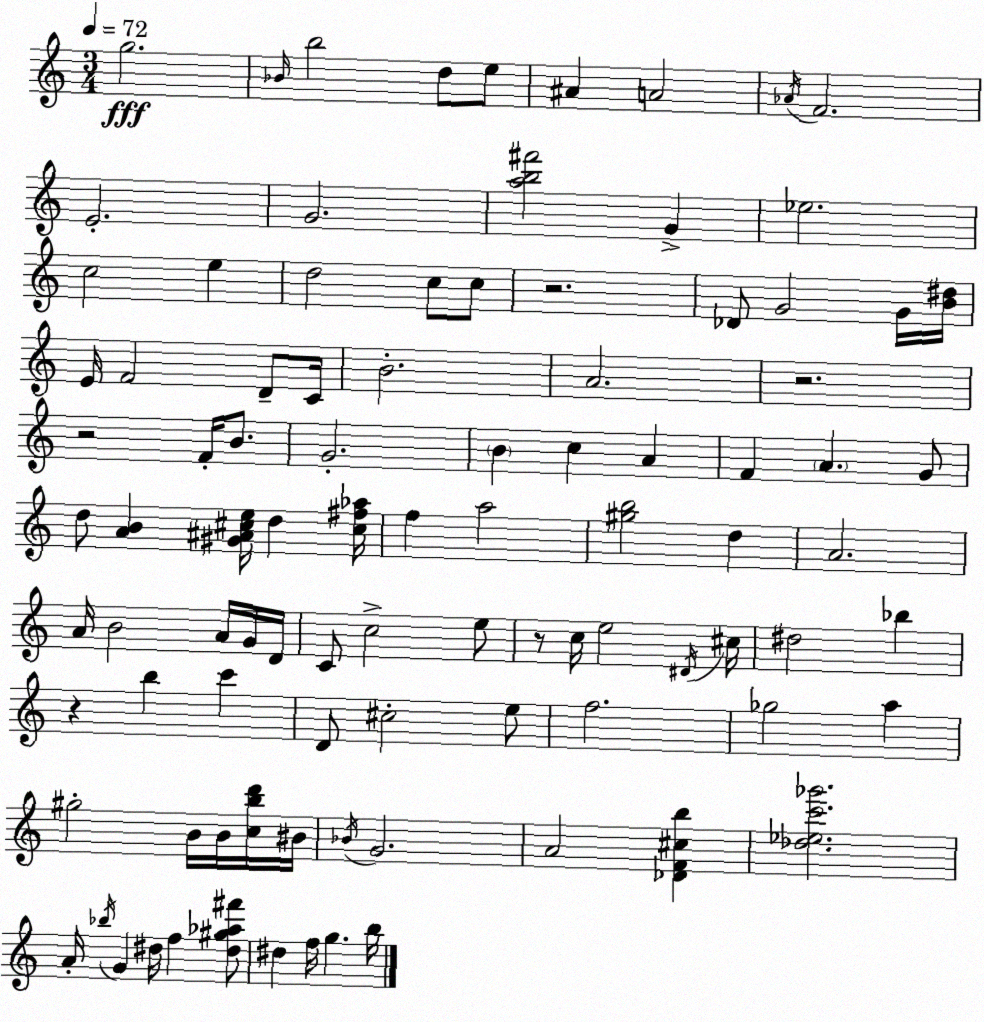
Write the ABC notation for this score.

X:1
T:
M:3/4
L:1/8
Q:1/4=72
K:Am
!fff!g6 | {_B/2} =b4 d e | ^A2 =A4 | {/_A/2} F6 |
.E6 | G6 | [ab^f']4 !accent!G2 | _e6 |
c4 e2 | d4 c c | z6 | _D G4 G/2 [B^d]/2 |
E/2 F4 !tenuto!D C/2 | .B6 | A6 | z6 |
z4 .F/2 B3/2 | .G6 | B2 c2 A2 | F2 A3 G |
d [AB]2 [^G^A^ce]/2 d2 [^c^f_a]/2 | f2 a4 | [^gb]4 d2 | A6 |
A/2 B4 A/2 G/2 D/2 | C !accent!c4 e | z c/2 e4 {/^D/2} ^c/2 | ^d4 _b2 |
z2 b2 c'2 | D .^c4 e | f6 | _g4 a2 |
.^g4 B/2 B/2 [cbd']/2 ^B/2 | {/_B/2} G6 | A4 [_DF^cb]2 | [_d_ec'_g']6 |
.A/2 {/_b/2} G2 ^d/2 f2 [^d^g_a^f'] | ^d2 f/2 g3 b/2 |]